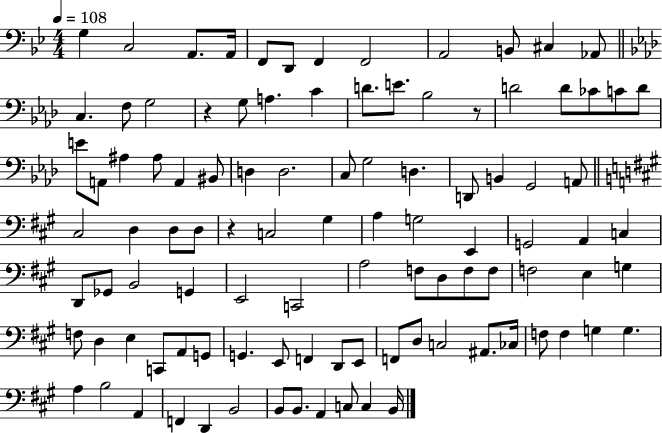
G3/q C3/h A2/e. A2/s F2/e D2/e F2/q F2/h A2/h B2/e C#3/q Ab2/e C3/q. F3/e G3/h R/q G3/e A3/q. C4/q D4/e. E4/e. Bb3/h R/e D4/h D4/e Cb4/e C4/e D4/e E4/e A2/e A#3/q A#3/e A2/q B#2/e D3/q D3/h. C3/e G3/h D3/q. D2/e B2/q G2/h A2/e C#3/h D3/q D3/e D3/e R/q C3/h G#3/q A3/q G3/h E2/q G2/h A2/q C3/q D2/e Gb2/e B2/h G2/q E2/h C2/h A3/h F3/e D3/e F3/e F3/e F3/h E3/q G3/q F3/e D3/q E3/q C2/e A2/e G2/e G2/q. E2/e F2/q D2/e E2/e F2/e D3/e C3/h A#2/e. Cb3/s F3/e F3/q G3/q G3/q. A3/q B3/h A2/q F2/q D2/q B2/h B2/e B2/e. A2/q C3/e C3/q B2/s